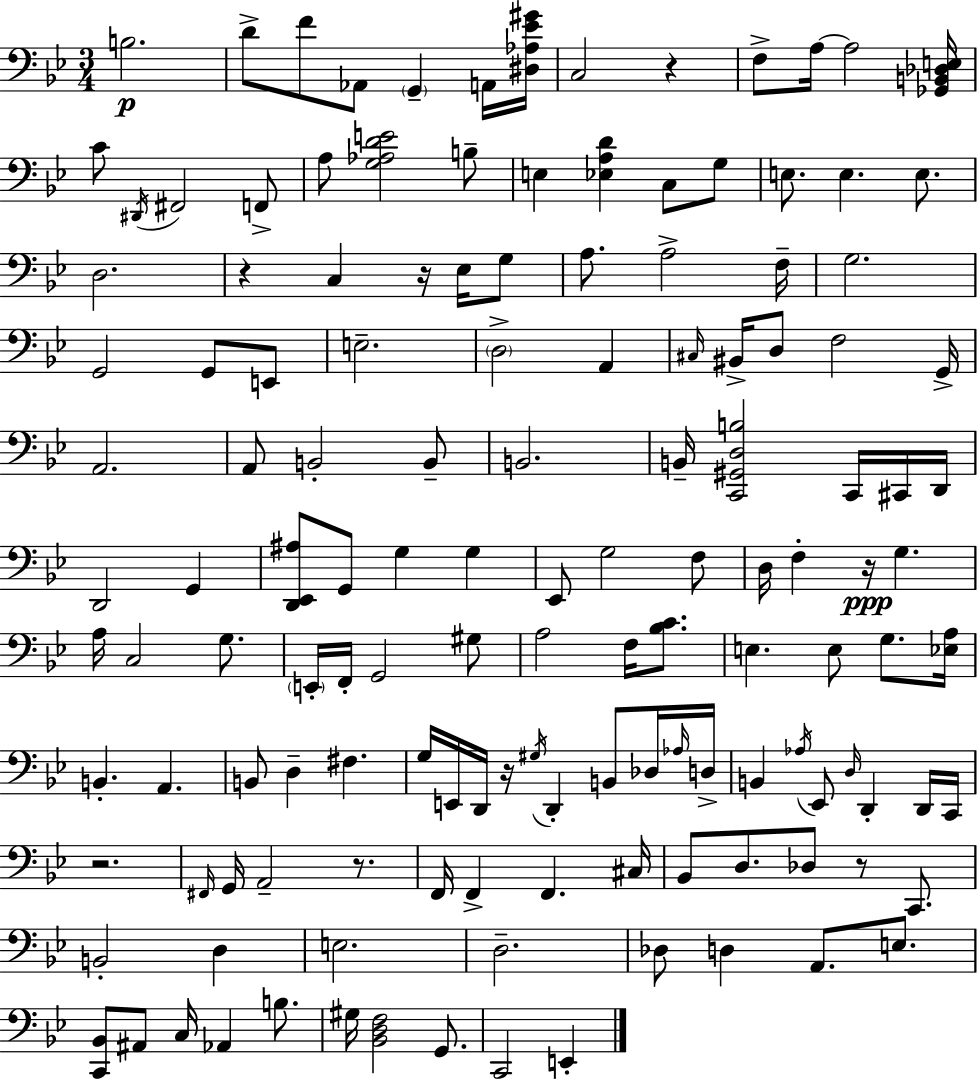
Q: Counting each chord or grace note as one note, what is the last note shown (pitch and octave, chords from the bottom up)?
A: E2